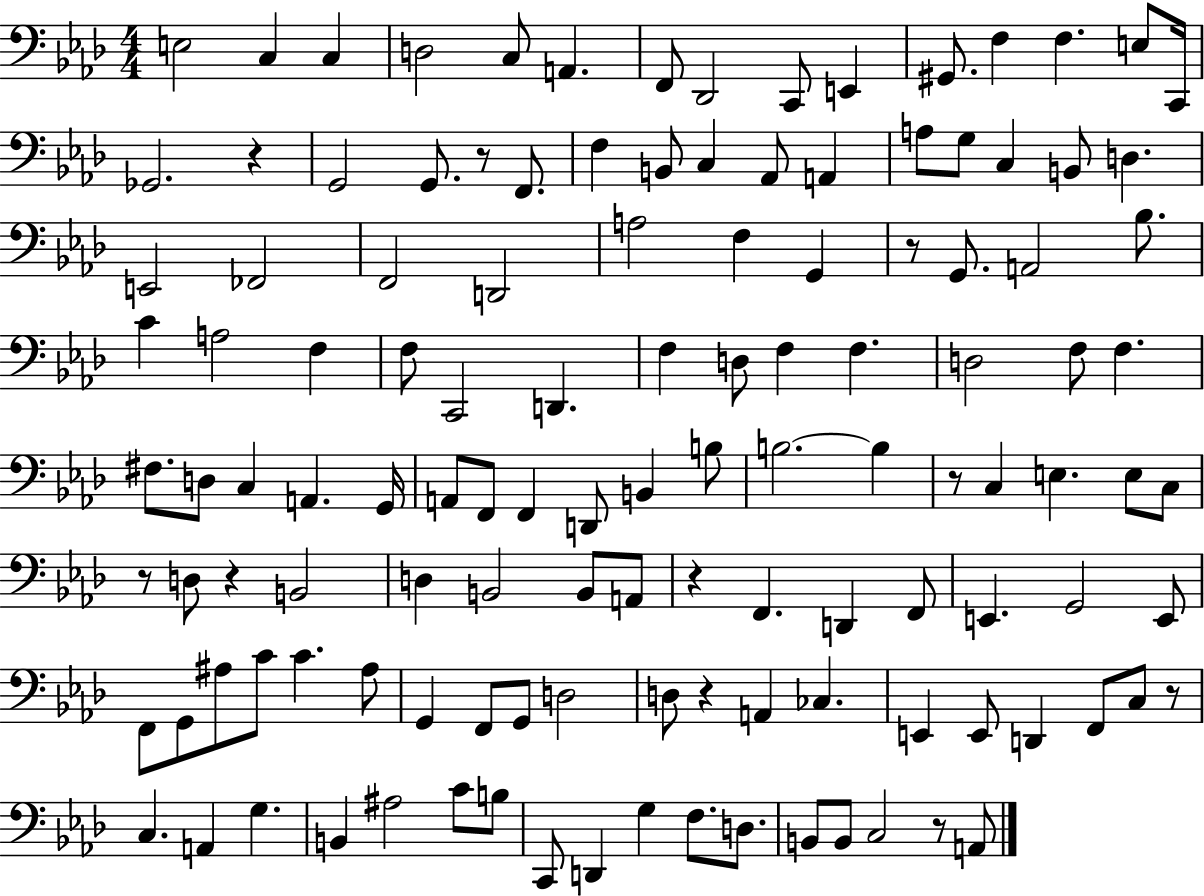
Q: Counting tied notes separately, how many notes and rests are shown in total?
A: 125